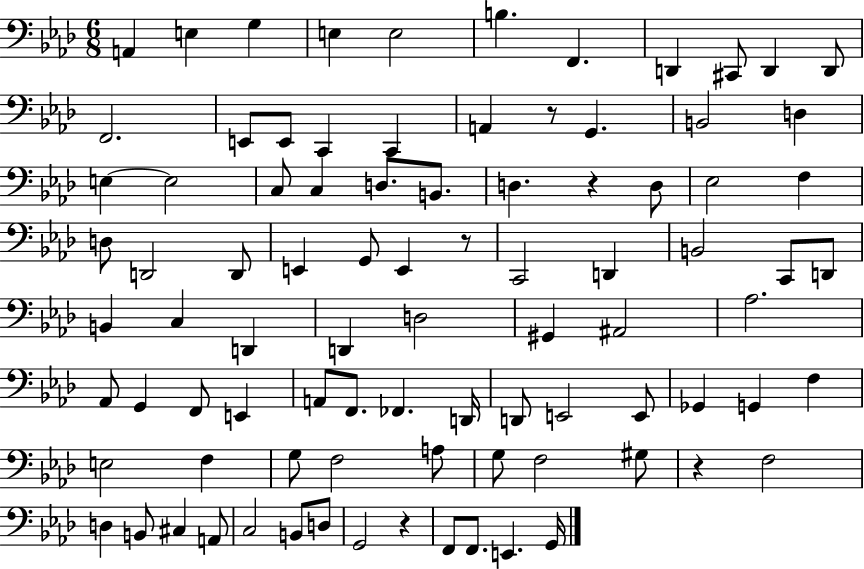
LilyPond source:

{
  \clef bass
  \numericTimeSignature
  \time 6/8
  \key aes \major
  a,4 e4 g4 | e4 e2 | b4. f,4. | d,4 cis,8 d,4 d,8 | \break f,2. | e,8 e,8 c,4 c,4 | a,4 r8 g,4. | b,2 d4 | \break e4~ e2 | c8 c4 d8. b,8. | d4. r4 d8 | ees2 f4 | \break d8 d,2 d,8 | e,4 g,8 e,4 r8 | c,2 d,4 | b,2 c,8 d,8 | \break b,4 c4 d,4 | d,4 d2 | gis,4 ais,2 | aes2. | \break aes,8 g,4 f,8 e,4 | a,8 f,8. fes,4. d,16 | d,8 e,2 e,8 | ges,4 g,4 f4 | \break e2 f4 | g8 f2 a8 | g8 f2 gis8 | r4 f2 | \break d4 b,8 cis4 a,8 | c2 b,8 d8 | g,2 r4 | f,8 f,8. e,4. g,16 | \break \bar "|."
}